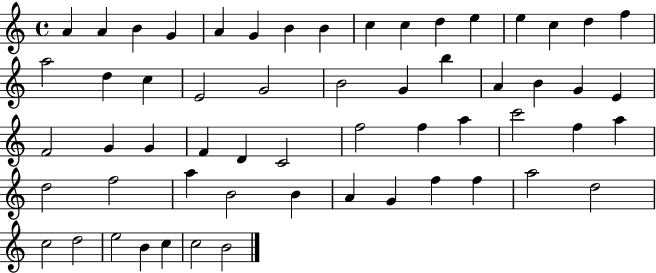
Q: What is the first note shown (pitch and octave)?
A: A4